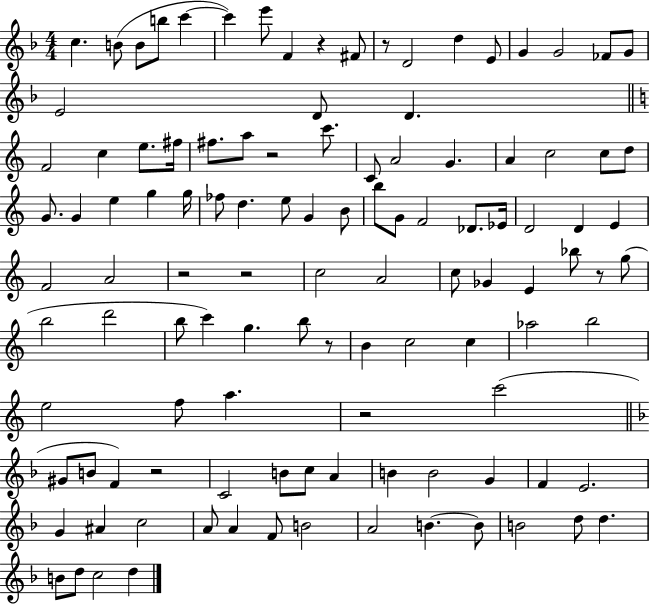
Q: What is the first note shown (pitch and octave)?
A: C5